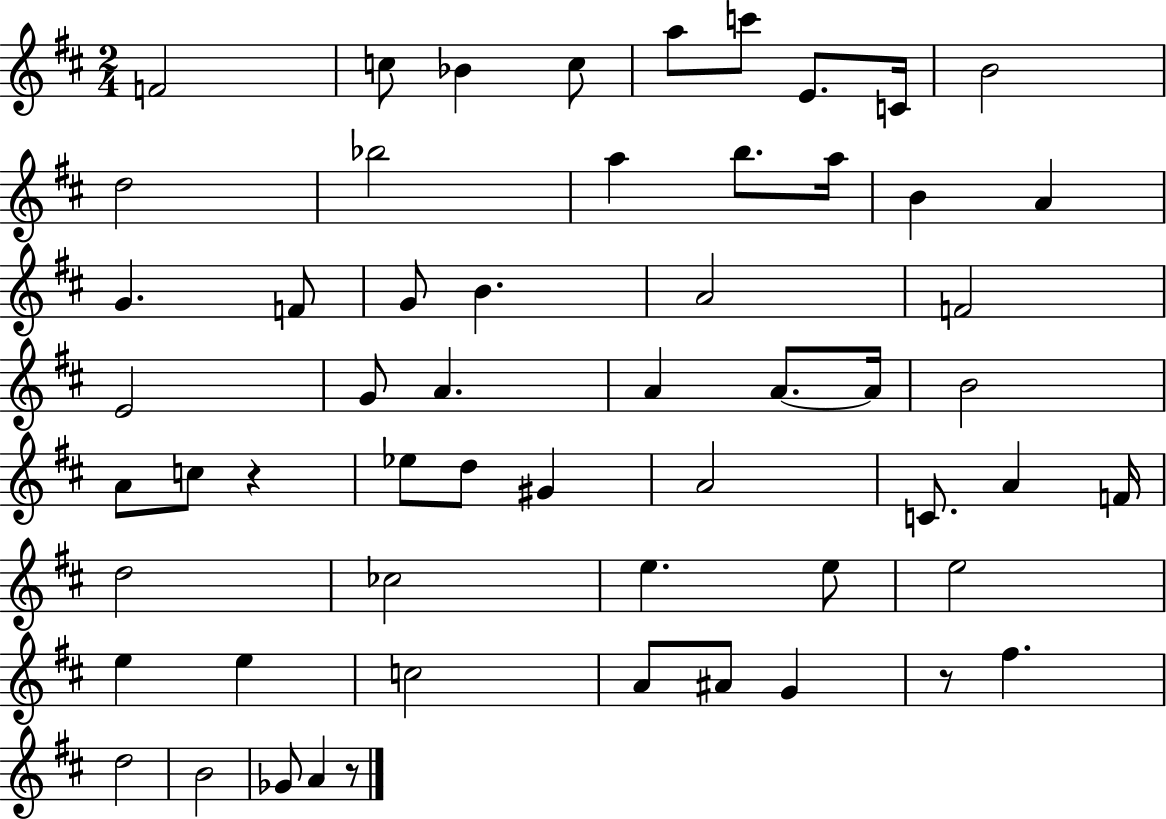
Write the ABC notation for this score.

X:1
T:
M:2/4
L:1/8
K:D
=F4 | =c _B2 =c | a =c' E3/2 =C/2 | B4 |
d4 | _b4 | a2 b3/2 a/2 | B2 A2 |
G3 =F | G B3 | A4 | =F4 |
E4 | G A3 | A2 A3/2- A/2 | B4 |
A =c z2 | _e d ^G2 | A4 | =C3/2 A2 =F/2 |
d4 | _c4 | e3 e | e4 |
e2 e2 | =c4 | A ^A G2 | z f3 |
d4 | B4 | _G A2 z |]